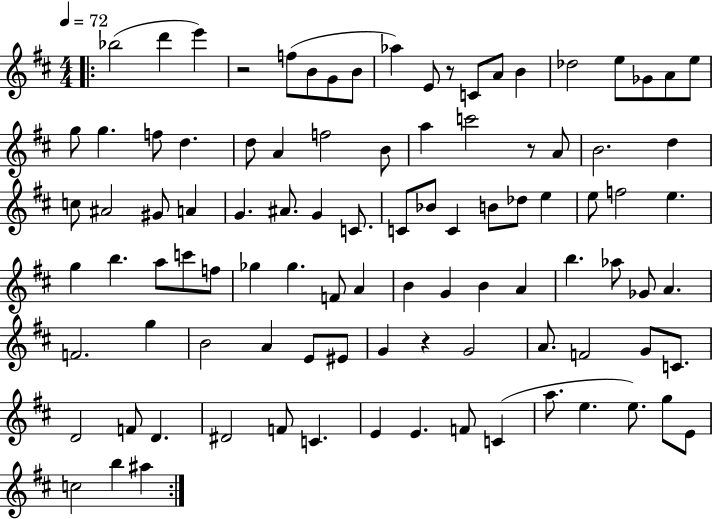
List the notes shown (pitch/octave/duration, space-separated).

Bb5/h D6/q E6/q R/h F5/e B4/e G4/e B4/e Ab5/q E4/e R/e C4/e A4/e B4/q Db5/h E5/e Gb4/e A4/e E5/e G5/e G5/q. F5/e D5/q. D5/e A4/q F5/h B4/e A5/q C6/h R/e A4/e B4/h. D5/q C5/e A#4/h G#4/e A4/q G4/q. A#4/e. G4/q C4/e. C4/e Bb4/e C4/q B4/e Db5/e E5/q E5/e F5/h E5/q. G5/q B5/q. A5/e C6/e F5/e Gb5/q Gb5/q. F4/e A4/q B4/q G4/q B4/q A4/q B5/q. Ab5/e Gb4/e A4/q. F4/h. G5/q B4/h A4/q E4/e E#4/e G4/q R/q G4/h A4/e. F4/h G4/e C4/e. D4/h F4/e D4/q. D#4/h F4/e C4/q. E4/q E4/q. F4/e C4/q A5/e. E5/q. E5/e. G5/e E4/e C5/h B5/q A#5/q